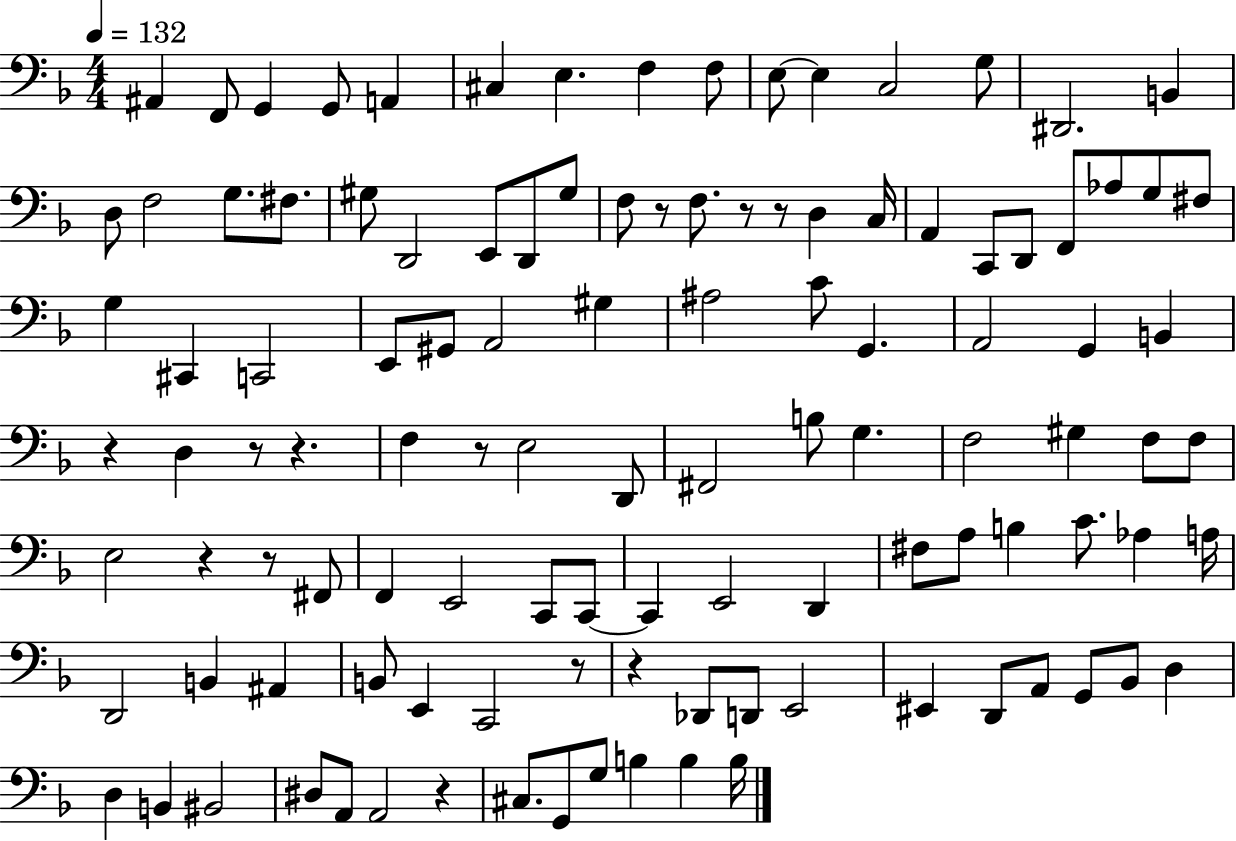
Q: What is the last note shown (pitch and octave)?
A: B3